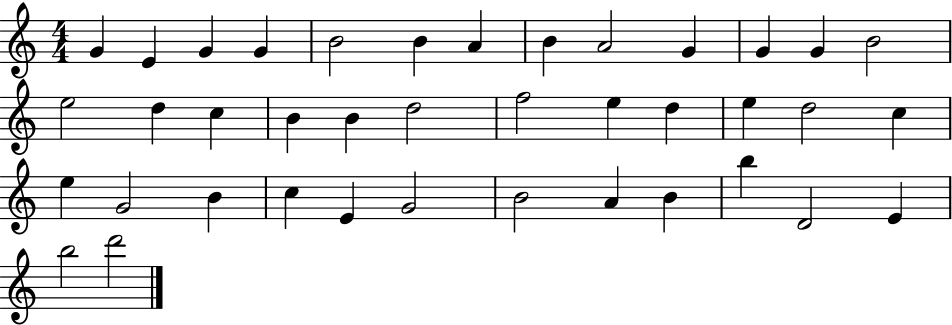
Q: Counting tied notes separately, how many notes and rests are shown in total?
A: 39